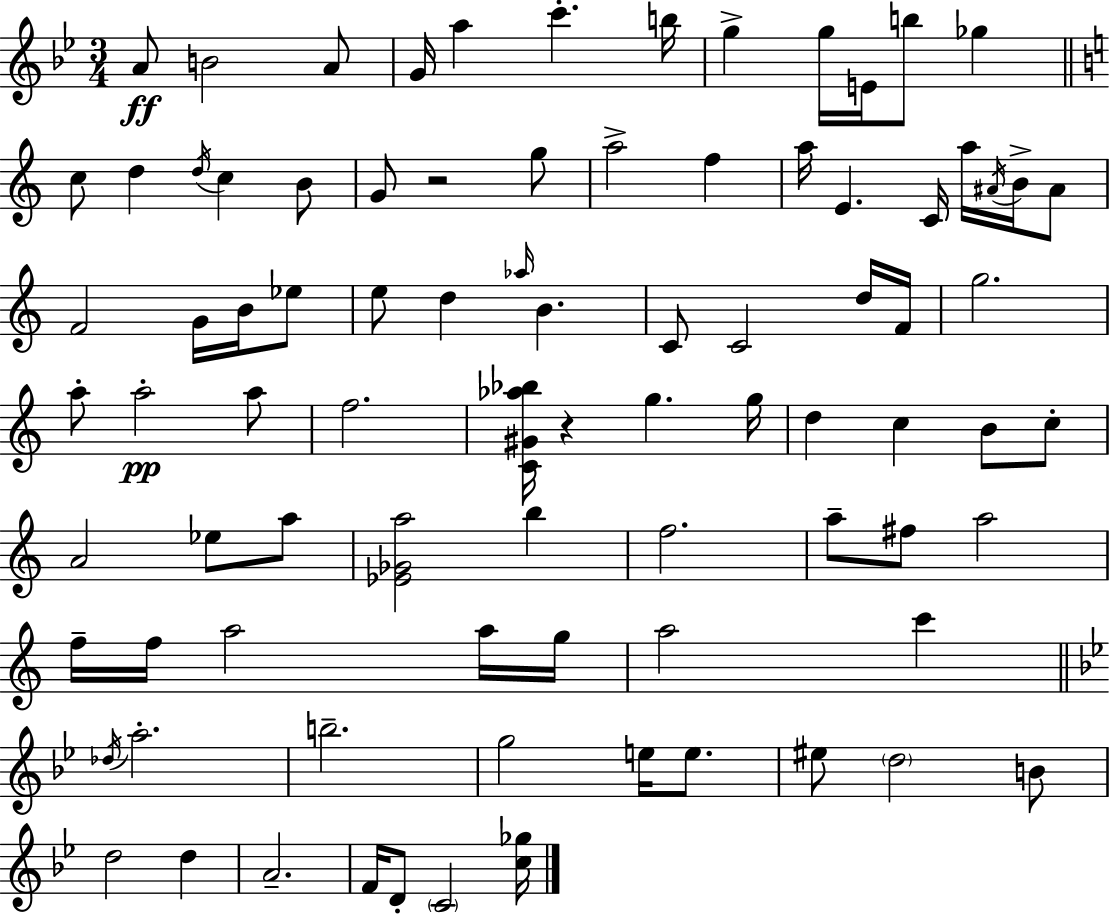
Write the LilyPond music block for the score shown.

{
  \clef treble
  \numericTimeSignature
  \time 3/4
  \key bes \major
  a'8\ff b'2 a'8 | g'16 a''4 c'''4.-. b''16 | g''4-> g''16 e'16 b''8 ges''4 | \bar "||" \break \key a \minor c''8 d''4 \acciaccatura { d''16 } c''4 b'8 | g'8 r2 g''8 | a''2-> f''4 | a''16 e'4. c'16 a''16 \acciaccatura { ais'16 } b'16-> ais'8 | \break f'2 g'16 b'16 ees''8 | e''8 d''4 \grace { aes''16 } b'4. | c'8 c'2 d''16 f'16 | g''2. | \break a''8-. a''2-.\pp a''8 | f''2. | <c' gis' aes'' bes''>16 r4 g''4. g''16 | d''4 c''4 b'8 c''8-. | \break a'2 ees''8 a''8 | <ees' ges' a''>2 b''4 | f''2. | a''8-- fis''8 a''2 | \break f''16-- f''16 a''2 a''16 g''16 | a''2 c'''4 | \bar "||" \break \key g \minor \acciaccatura { des''16 } a''2.-. | b''2.-- | g''2 e''16 e''8. | eis''8 \parenthesize d''2 b'8 | \break d''2 d''4 | a'2.-- | f'16 d'8-. \parenthesize c'2 <c'' ges''>16 | \bar "|."
}